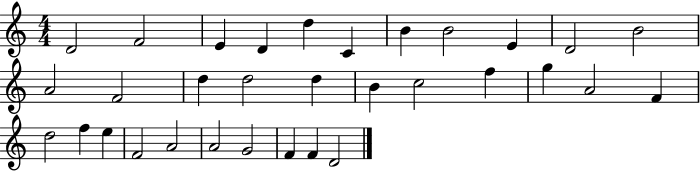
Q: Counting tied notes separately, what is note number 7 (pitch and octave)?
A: B4